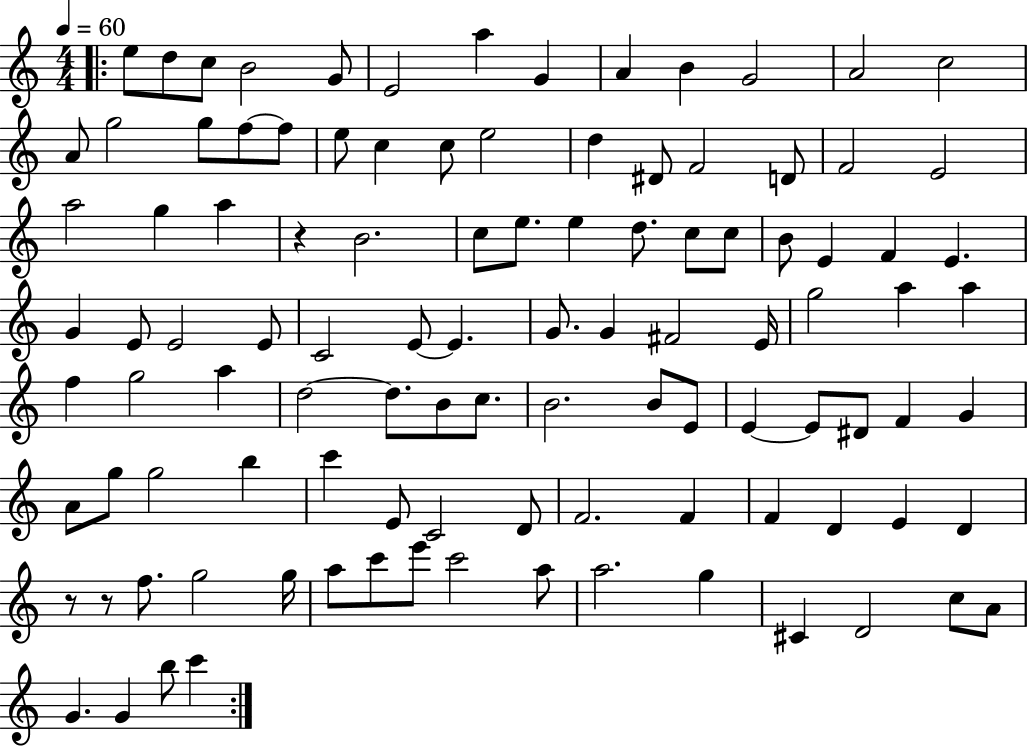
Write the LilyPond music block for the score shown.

{
  \clef treble
  \numericTimeSignature
  \time 4/4
  \key c \major
  \tempo 4 = 60
  \repeat volta 2 { \bar ".|:" e''8 d''8 c''8 b'2 g'8 | e'2 a''4 g'4 | a'4 b'4 g'2 | a'2 c''2 | \break a'8 g''2 g''8 f''8~ f''8 | e''8 c''4 c''8 e''2 | d''4 dis'8 f'2 d'8 | f'2 e'2 | \break a''2 g''4 a''4 | r4 b'2. | c''8 e''8. e''4 d''8. c''8 c''8 | b'8 e'4 f'4 e'4. | \break g'4 e'8 e'2 e'8 | c'2 e'8~ e'4. | g'8. g'4 fis'2 e'16 | g''2 a''4 a''4 | \break f''4 g''2 a''4 | d''2~ d''8. b'8 c''8. | b'2. b'8 e'8 | e'4~ e'8 dis'8 f'4 g'4 | \break a'8 g''8 g''2 b''4 | c'''4 e'8 c'2 d'8 | f'2. f'4 | f'4 d'4 e'4 d'4 | \break r8 r8 f''8. g''2 g''16 | a''8 c'''8 e'''8 c'''2 a''8 | a''2. g''4 | cis'4 d'2 c''8 a'8 | \break g'4. g'4 b''8 c'''4 | }
}